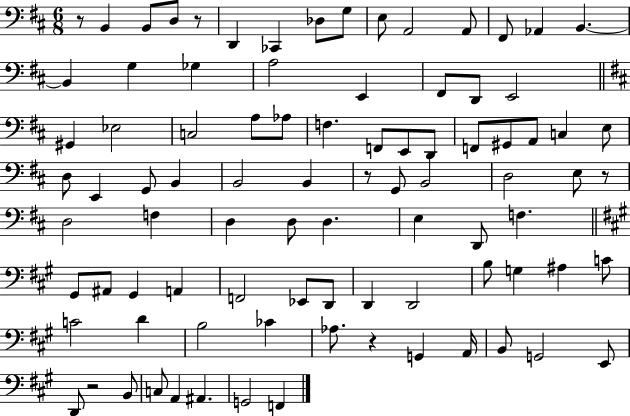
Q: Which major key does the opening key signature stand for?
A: D major